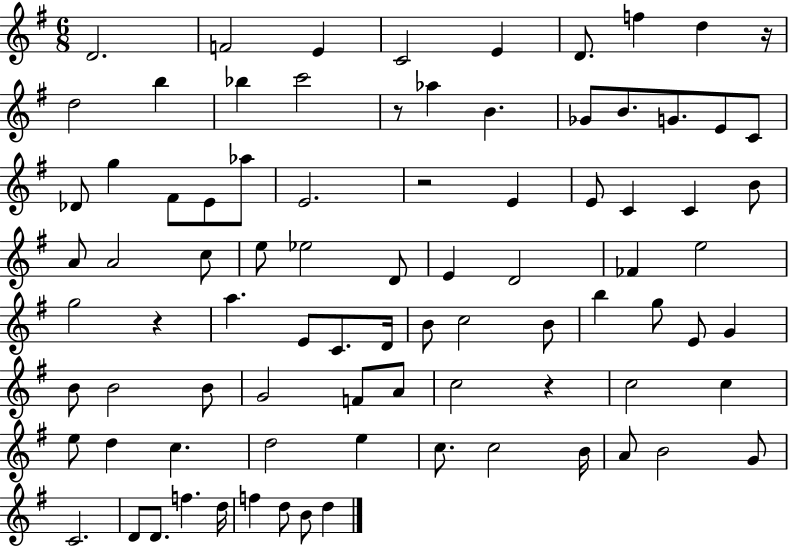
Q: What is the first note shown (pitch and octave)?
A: D4